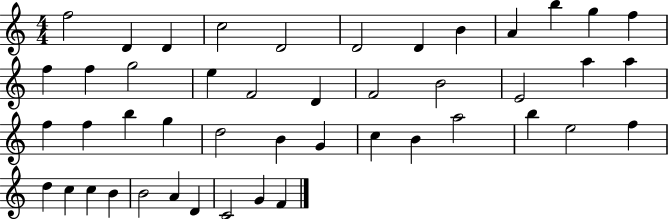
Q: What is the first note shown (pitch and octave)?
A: F5